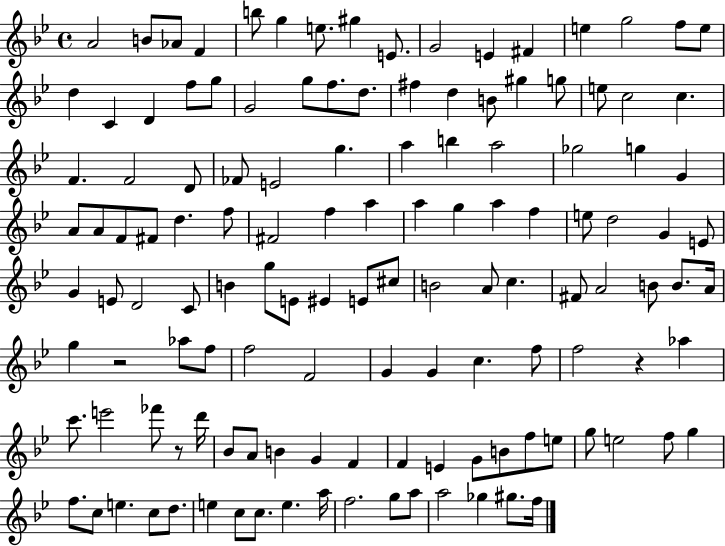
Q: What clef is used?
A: treble